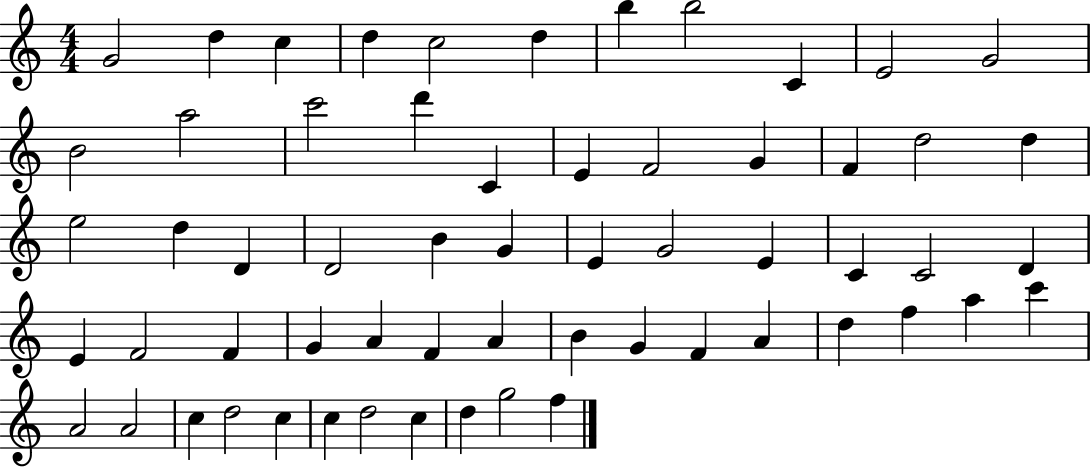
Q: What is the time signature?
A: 4/4